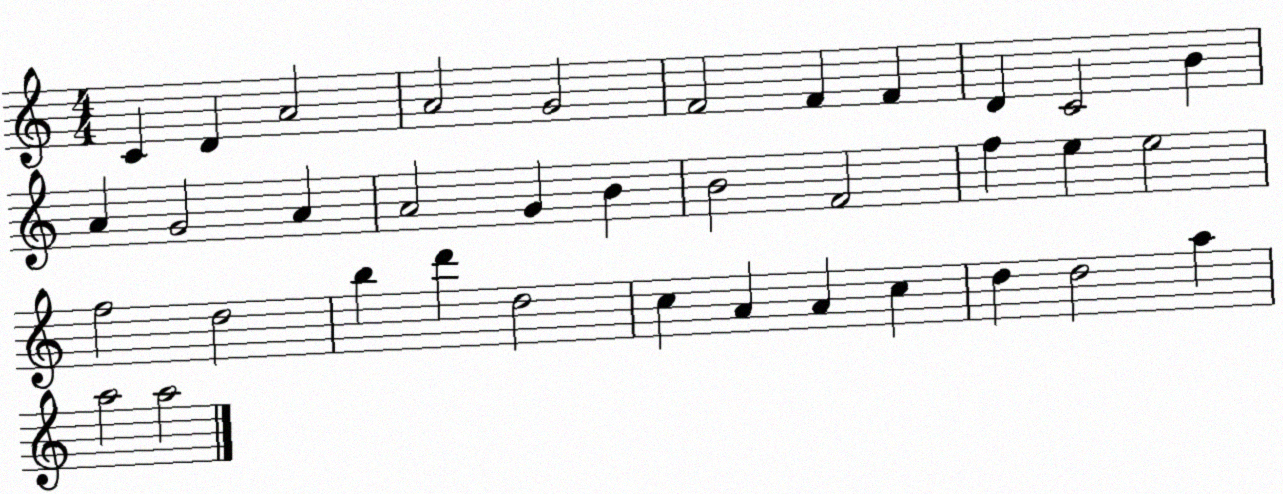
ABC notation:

X:1
T:
M:4/4
L:1/8
K:C
C2 D2 A4 | A4 G4 | F4 F2 F2 | D2 C4 B2 |
A2 G4 A2 | A4 G2 B2 | B4 F4 | f2 e2 e4 |
f4 d4 | b2 d'2 d4 | c2 A2 A2 c2 | d2 d4 a2 |
a4 a4 |]